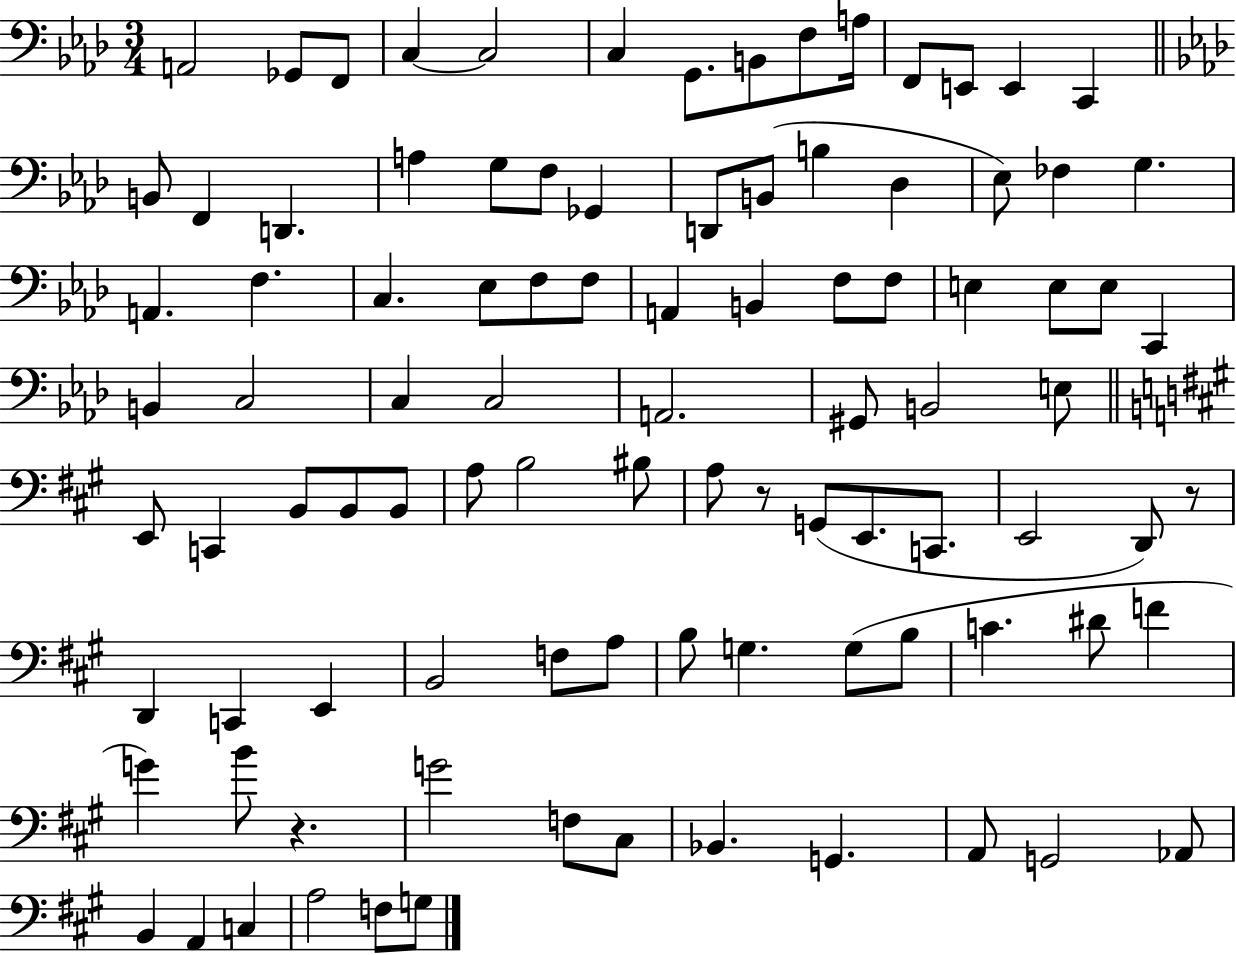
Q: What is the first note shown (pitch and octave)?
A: A2